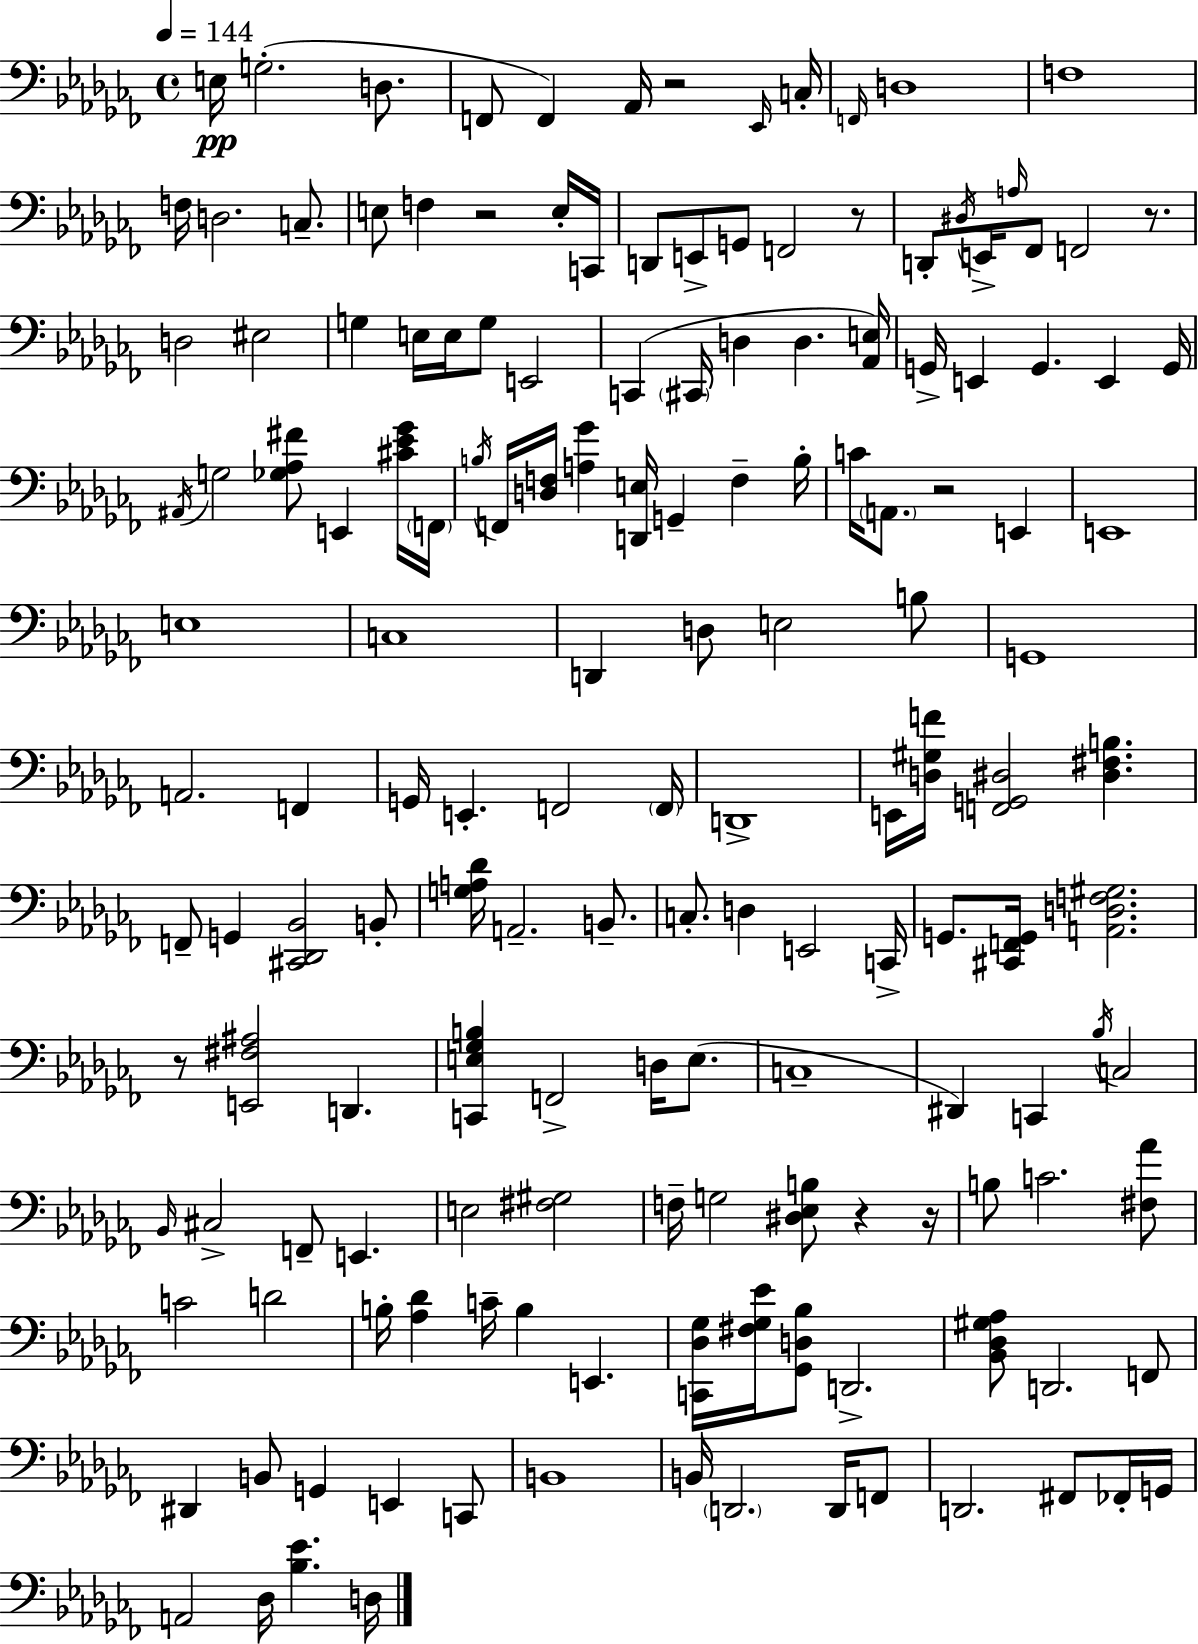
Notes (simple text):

E3/s G3/h. D3/e. F2/e F2/q Ab2/s R/h {Eb2/s} C3/s {F2/s} D3/w F3/w F3/s D3/h. C3/e. E3/e F3/q R/h E3/s C2/s D2/e E2/e G2/e F2/h R/e D2/e {D#3/s} E2/s {A3/s} Fb2/e F2/h R/e. D3/h E#3/h G3/q E3/s E3/s G3/e E2/h C2/q C#2/s D3/q D3/q. [Ab2,E3]/s G2/s E2/q G2/q. E2/q G2/s {A#2/s} G3/h [Gb3,Ab3,F#4]/e E2/q [C#4,Eb4,Gb4]/s F2/s {B3/s} F2/s [D3,F3]/s [A3,Gb4]/q [D2,E3]/s G2/q F3/q B3/s C4/s A2/e. R/h E2/q E2/w E3/w C3/w D2/q D3/e E3/h B3/e G2/w A2/h. F2/q G2/s E2/q. F2/h F2/s D2/w E2/s [D3,G#3,F4]/s [F2,G2,D#3]/h [D#3,F#3,B3]/q. F2/e G2/q [C#2,Db2,Bb2]/h B2/e [G3,A3,Db4]/s A2/h. B2/e. C3/e. D3/q E2/h C2/s G2/e. [C#2,F2,G2]/s [A2,D3,F3,G#3]/h. R/e [E2,F#3,A#3]/h D2/q. [C2,E3,Gb3,B3]/q F2/h D3/s E3/e. C3/w D#2/q C2/q {Bb3/s} C3/h {Bb2/s} C#3/h F2/e E2/q. E3/h [F#3,G#3]/h F3/s G3/h [D#3,Eb3,B3]/e R/q R/s B3/e C4/h. [F#3,Ab4]/e C4/h D4/h B3/s [Ab3,Db4]/q C4/s B3/q E2/q. [C2,Db3,Gb3]/s [F#3,Gb3,Eb4]/s [Gb2,D3,Bb3]/e D2/h. [Bb2,Db3,G#3,Ab3]/e D2/h. F2/e D#2/q B2/e G2/q E2/q C2/e B2/w B2/s D2/h. D2/s F2/e D2/h. F#2/e Fb2/s G2/s A2/h Db3/s [Bb3,Eb4]/q. D3/s